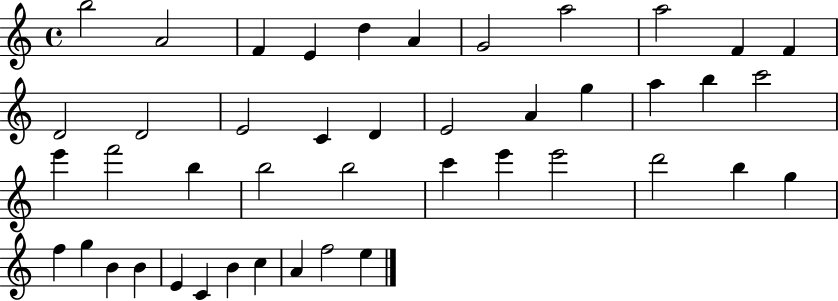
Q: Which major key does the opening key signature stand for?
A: C major